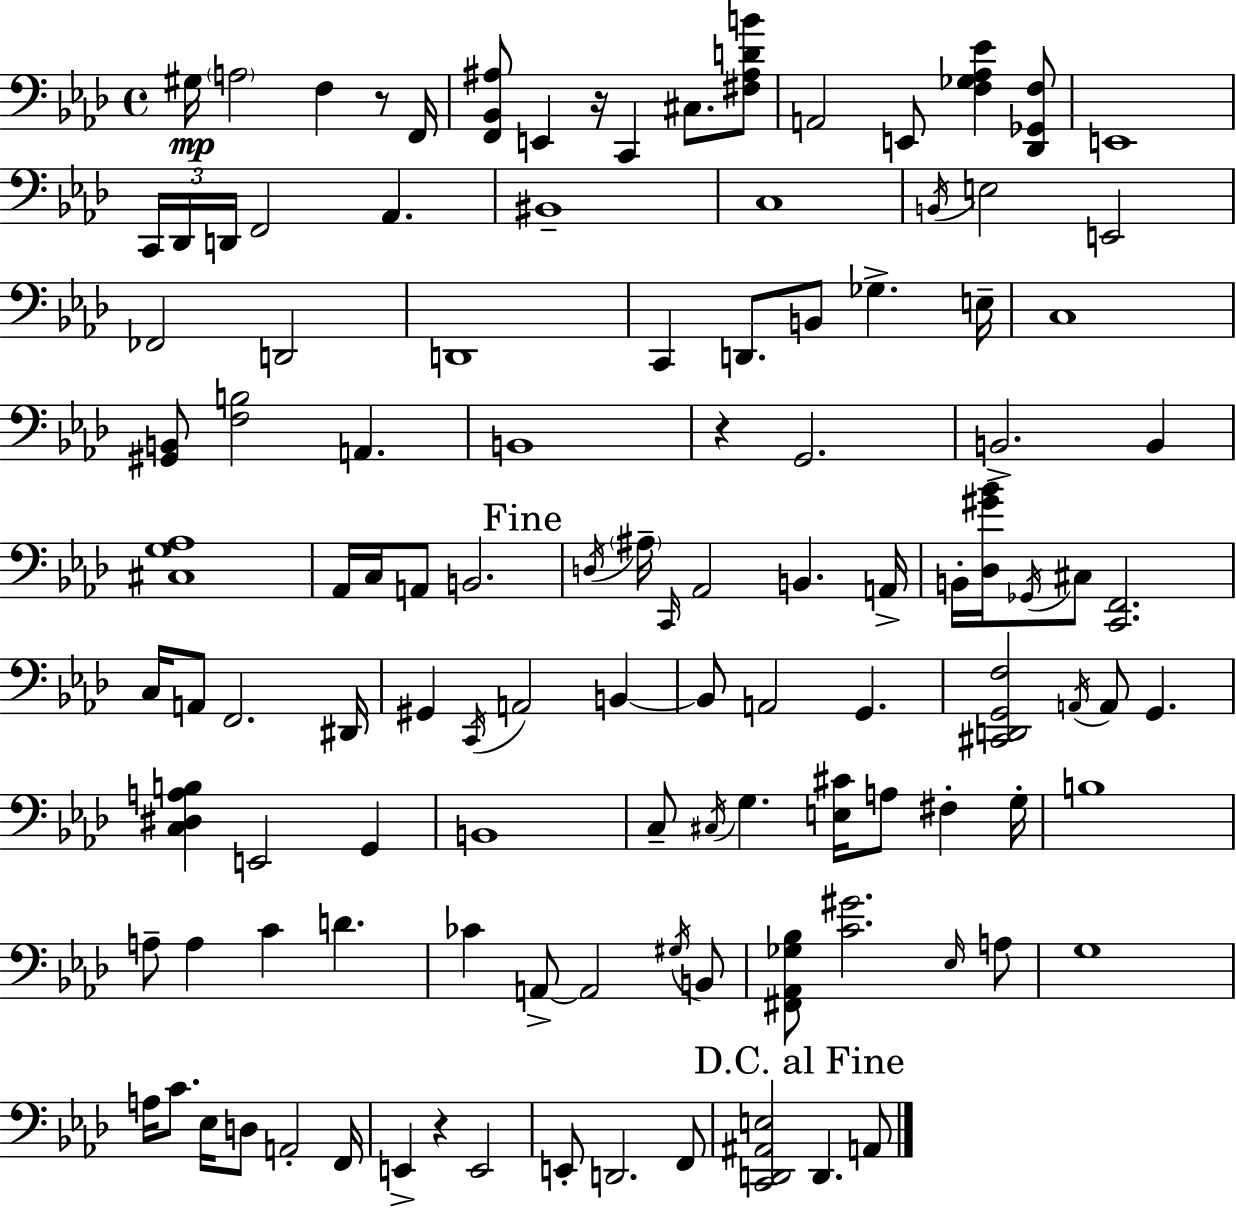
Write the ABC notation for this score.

X:1
T:
M:C
L:1/8
K:Fm clef=bass
!mp!^G,/2 =A,4 F,2 z F,,/2 | [F,,B,,^A,] =E,,2 z/2 C,,2 ^C,3/2 [^F,^A,=D=B] | =A,,4 =E,, [F,_G,_A,_E]2 [D,,_G,,F,] | =E,,8 |
(3C,,/2 D,,/2 =D,,/2 F,,4 A,,3 | !tenuto!^B,,8 | C,8 | {/=B,,/2} =E,4 =E,,4 |
_F,,4 =D,,4 | =D,,8 | C,,2 =D,,3/2 =B,, !accent!_G,3 !tenuto!=E,/2 | C,8 |
[^G,,=B,,] [F,=B,]4 =A,,3 | =B,,8 | z2 G,,6 | !accent!=B,,6 =B,,2 |
[^C,G,A,]8 | A,,/2 C,/2 =A,, =B,,6 "^Fine"| {/=D,/2} !tenuto!^A,/2 {C,,/2} _A,,4 =B,,3 !accent!=A,,/2 | .=B,,/2 [D,^G_B]/2 {/_G,,/2} ^C, [=C,,F,,]6 |
C,/2 =A,, F,,6 ^D,,/2 | ^G,,2 {/C,,/2} =A,,4 =B,,2- | =B,, =A,,4 G,,3 | [^C,,=D,,G,,F,]4 {/=A,,/2} =A,, G,,3 |
[C,^D,=A,=B,]2 =E,,4 G,,2 | =B,,8 | !tenuto!C, {/^C,/2} G,3 [=E,^C]/2 =A, .^F,2 .G,/2 | =B,8 |
!tenuto!=A, =A,2 C2 =D3 | _C2 !accent!=A,,- =A,,4 {/^G,/2} =B,, | [^F,,A,,_G,B,] [C^G]6 {E,/2} =A, | G,8 |
=A,/2 C3/2 E,/2 =D, .=A,,4 F,,/2 | !accent!=E,,2 z2 =E,,4 | .=E,, =D,,6 F,, | [C,,=D,,^A,,=E,]4 =D,,3 =A,, "^D.C. al Fine"|]